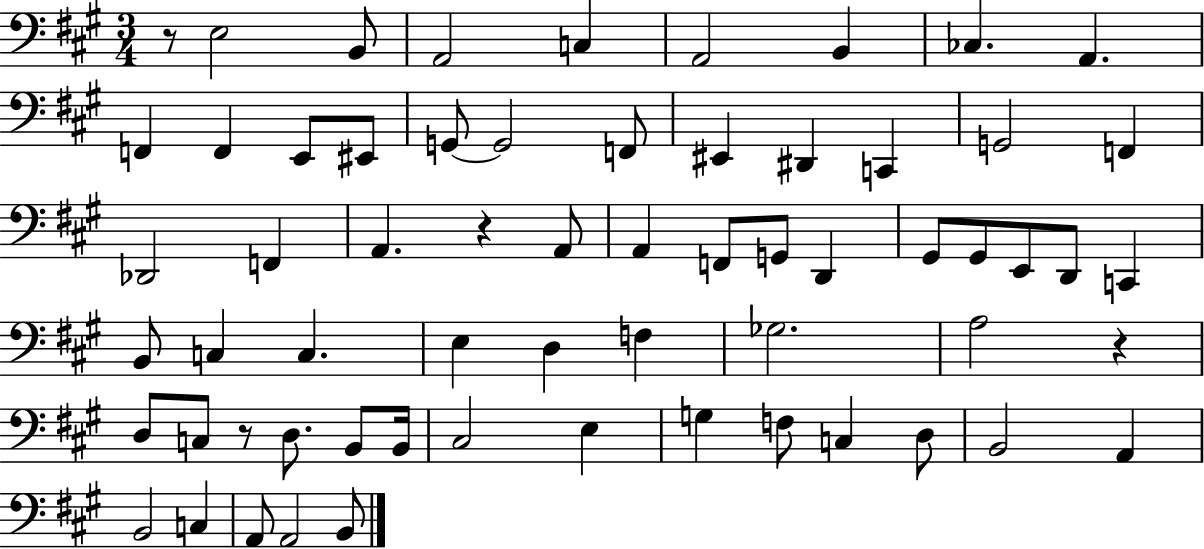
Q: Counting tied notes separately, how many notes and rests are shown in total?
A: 63